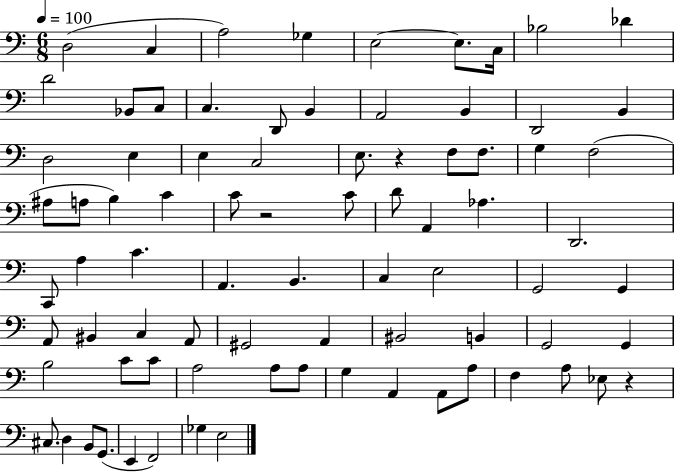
D3/h C3/q A3/h Gb3/q E3/h E3/e. C3/s Bb3/h Db4/q D4/h Bb2/e C3/e C3/q. D2/e B2/q A2/h B2/q D2/h B2/q D3/h E3/q E3/q C3/h E3/e. R/q F3/e F3/e. G3/q F3/h A#3/e A3/e B3/q C4/q C4/e R/h C4/e D4/e A2/q Ab3/q. D2/h. C2/e A3/q C4/q. A2/q. B2/q. C3/q E3/h G2/h G2/q A2/e B#2/q C3/q A2/e G#2/h A2/q B#2/h B2/q G2/h G2/q B3/h C4/e C4/e A3/h A3/e A3/e G3/q A2/q A2/e A3/e F3/q A3/e Eb3/e R/q C#3/e. D3/q B2/e G2/e. E2/q F2/h Gb3/q E3/h